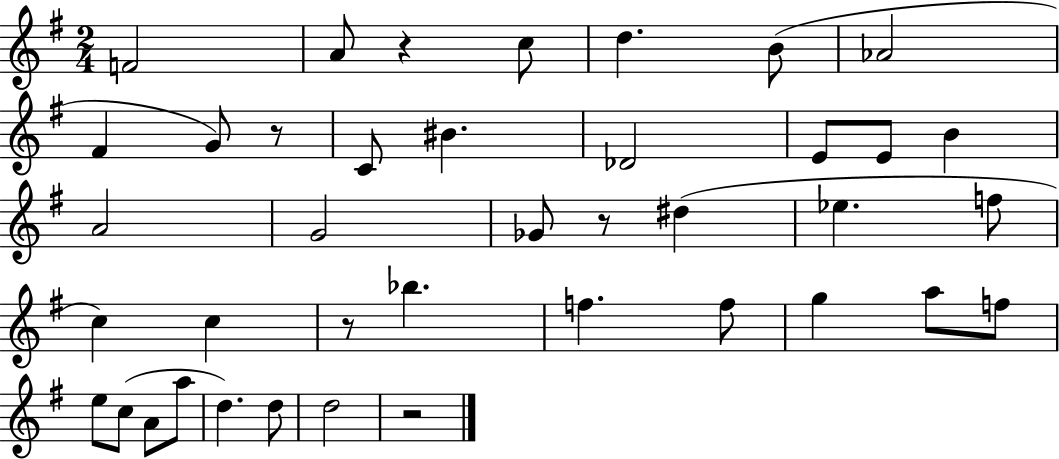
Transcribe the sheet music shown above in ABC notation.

X:1
T:
M:2/4
L:1/8
K:G
=F4 | A z2 c | d3 (B | _A4 |
F2 G) z | C ^B3 | _D4 | E E B2 |
A4 | G4 | _G z (^d2 | _e3 =f |
c2) c2 | z _b3 | =f3 =f | g2 a =f |
e (c A a | d3) d | d4 | z4 |]